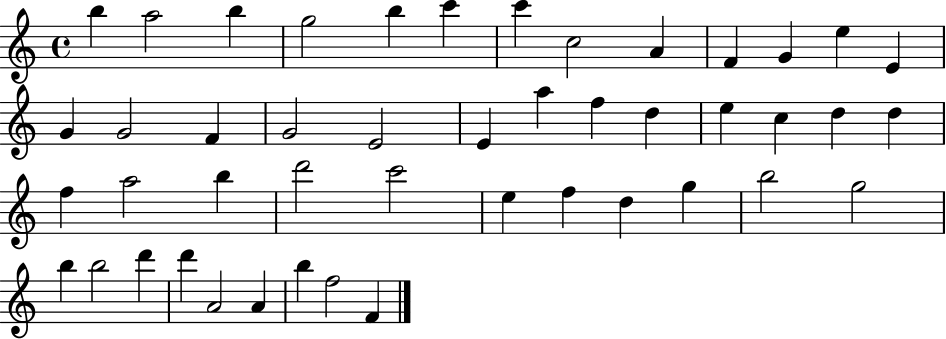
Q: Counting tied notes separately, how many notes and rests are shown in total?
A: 46